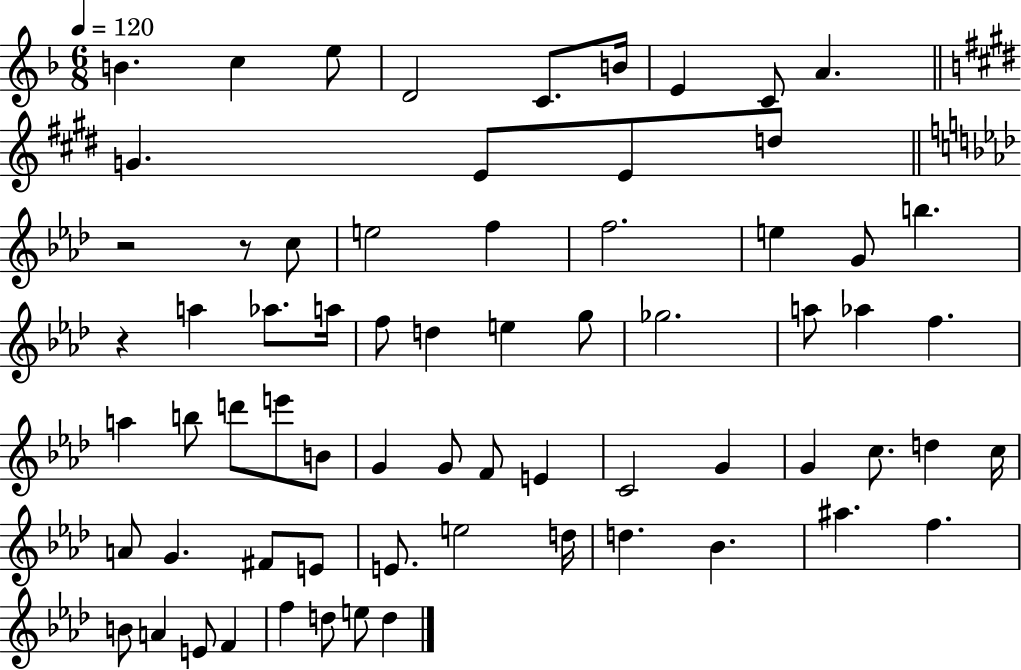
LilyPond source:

{
  \clef treble
  \numericTimeSignature
  \time 6/8
  \key f \major
  \tempo 4 = 120
  b'4. c''4 e''8 | d'2 c'8. b'16 | e'4 c'8 a'4. | \bar "||" \break \key e \major g'4. e'8 e'8 d''8 | \bar "||" \break \key f \minor r2 r8 c''8 | e''2 f''4 | f''2. | e''4 g'8 b''4. | \break r4 a''4 aes''8. a''16 | f''8 d''4 e''4 g''8 | ges''2. | a''8 aes''4 f''4. | \break a''4 b''8 d'''8 e'''8 b'8 | g'4 g'8 f'8 e'4 | c'2 g'4 | g'4 c''8. d''4 c''16 | \break a'8 g'4. fis'8 e'8 | e'8. e''2 d''16 | d''4. bes'4. | ais''4. f''4. | \break b'8 a'4 e'8 f'4 | f''4 d''8 e''8 d''4 | \bar "|."
}